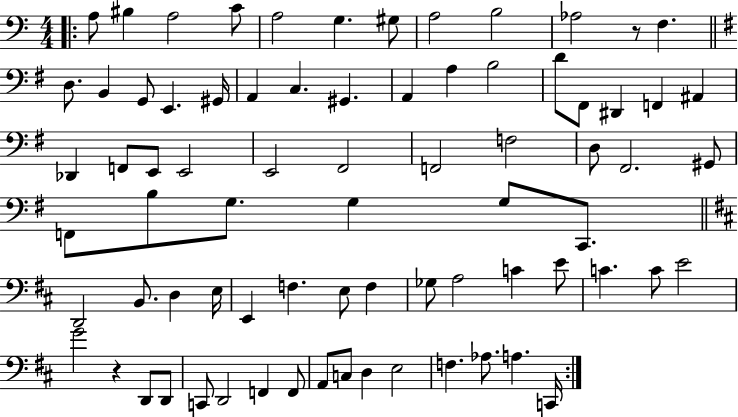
X:1
T:
M:4/4
L:1/8
K:C clef=bass
|: A, ^B,2 A,4 C | A,4 G,3 ^G, | A,4 B,4 | _A,4 z F,3 ||
K:G clef=bass
D,3/2 B,,2 G,, E,,3 ^G,,/2 | A,,2 C,3 ^G,,3 | A,,2 A,2 B,4 | D F,, ^D,,2 =F,,2 ^A,,2 |
_D,,2 =F,, E,, E,,4 | E,,4 F,,4 | =F,,4 =F,4 | D, F,,6 ^G,, |
=F,, B, G,3/2 G,2 G, C,,3/2 ||
K:Bm clef=bass
D,,4 B,,3/2 D,2 E,/2 | E,,2 =F,3 E, =F,2 | _G, A,4 =C2 E | =C3 =C E4 |
G4 z2 D,, D,, | =C,, D,,4 =F,,2 =F,, | A,, =C, D,2 E,4 | =F,3 _A,3/2 =A,3 =C,,/2 :|